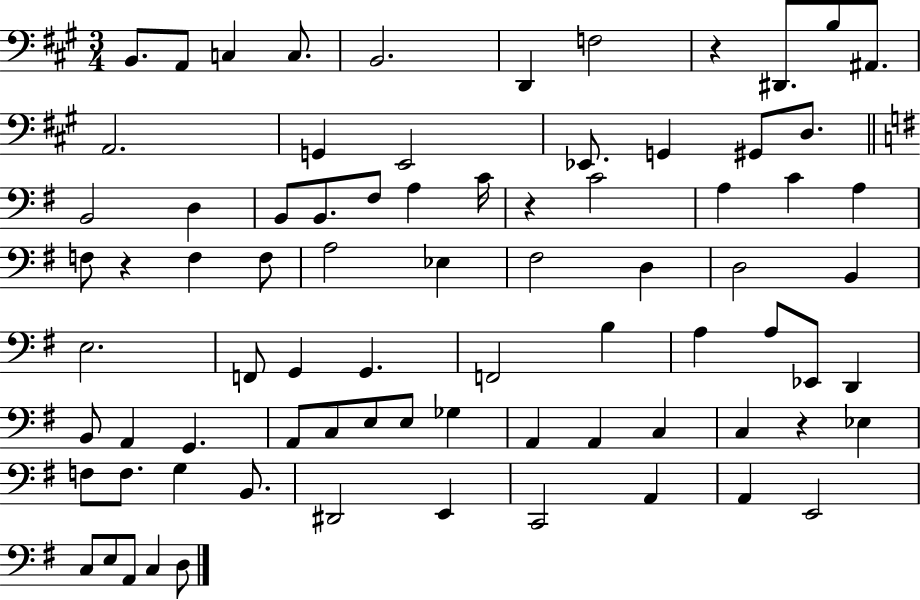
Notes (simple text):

B2/e. A2/e C3/q C3/e. B2/h. D2/q F3/h R/q D#2/e. B3/e A#2/e. A2/h. G2/q E2/h Eb2/e. G2/q G#2/e D3/e. B2/h D3/q B2/e B2/e. F#3/e A3/q C4/s R/q C4/h A3/q C4/q A3/q F3/e R/q F3/q F3/e A3/h Eb3/q F#3/h D3/q D3/h B2/q E3/h. F2/e G2/q G2/q. F2/h B3/q A3/q A3/e Eb2/e D2/q B2/e A2/q G2/q. A2/e C3/e E3/e E3/e Gb3/q A2/q A2/q C3/q C3/q R/q Eb3/q F3/e F3/e. G3/q B2/e. D#2/h E2/q C2/h A2/q A2/q E2/h C3/e E3/e A2/e C3/q D3/e